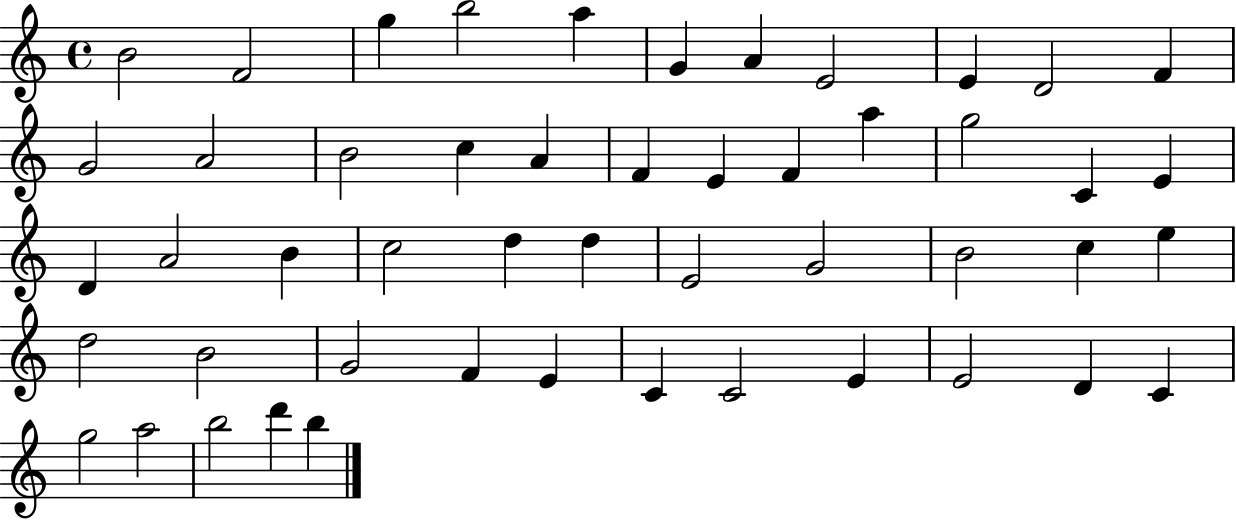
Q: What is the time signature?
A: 4/4